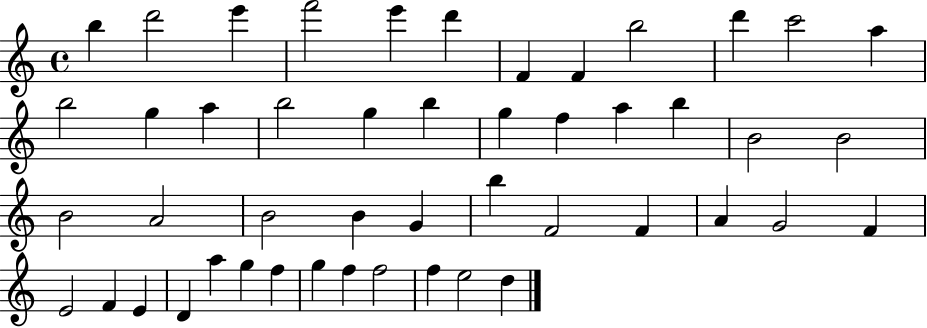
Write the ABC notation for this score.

X:1
T:
M:C
L:1/8
K:C
b2 d'4 e'2 | f'4 e'2 d'2 | F2 F2 b4 | d'2 c'4 a2 |
b4 g2 a2 | b4 g2 b2 | g2 f2 a2 b2 | B4 B4 |
B4 A4 | B4 B2 G2 | b2 F4 F2 | A2 G4 F2 |
E4 F2 E2 | D2 a2 g2 f2 | g2 f2 f4 | f2 e4 d2 |]